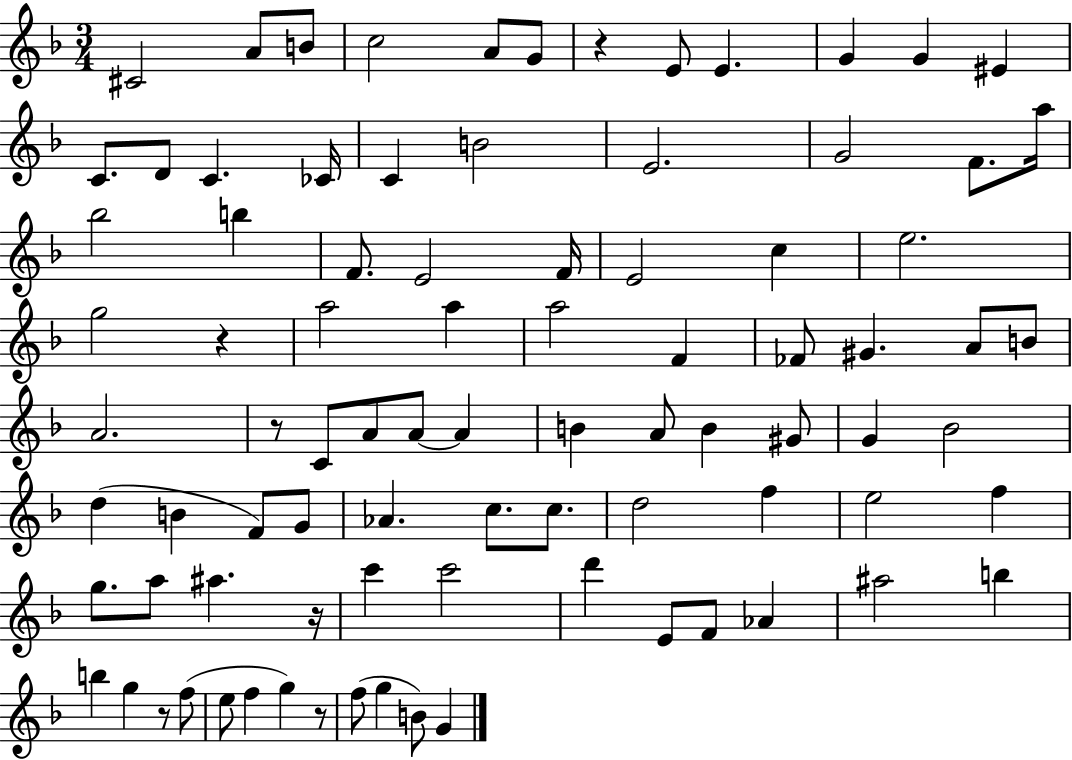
X:1
T:
M:3/4
L:1/8
K:F
^C4 A =B | c4 A G | z2 E E3 | G2 G2 ^E2 |
C3/2 D C3 _C/2 | C2 =B4 | E6 | G4 F3/2 a/2 |
b4 =b2 | F3/2 E4 F/2 | E4 c2 | e6 |
g4 z2 | a4 a2 | a4 F2 | _F ^G3 A =B |
A6 | z C A A- A2 | =B2 A =B2 ^G | G2 B4 |
(d2 =B2 F) G | _A3 c3/2 c3/2 | d4 f2 | e4 f2 |
g3/2 a ^a3 z/2 | c'2 c'4 | d'2 E F _A2 | ^a4 =b2 |
=b2 g2 z (f | e f2 g2) z | (f g2 =B) G2 |]